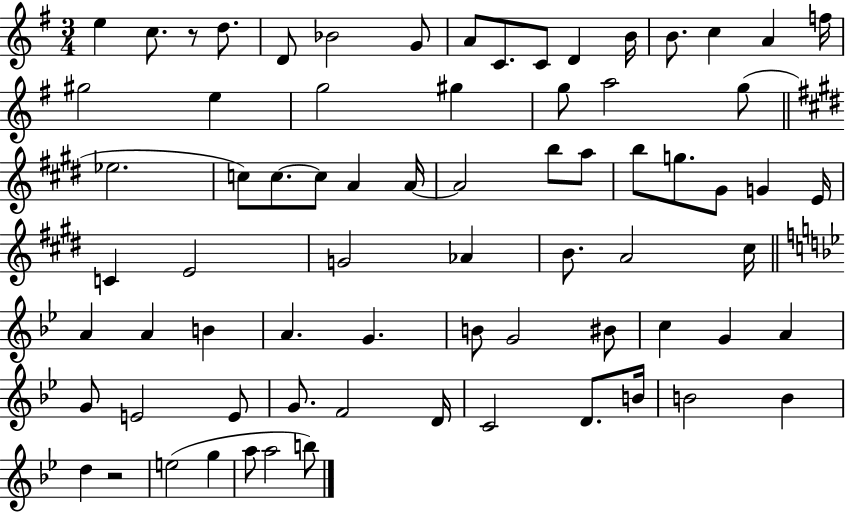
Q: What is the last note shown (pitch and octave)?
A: B5